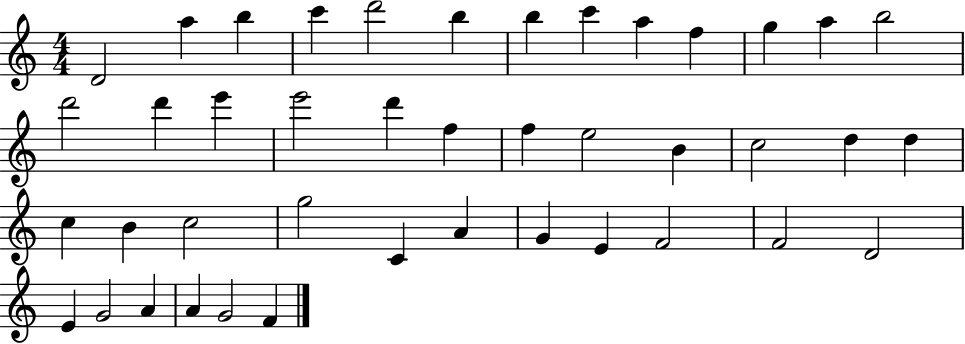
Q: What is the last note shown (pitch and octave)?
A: F4